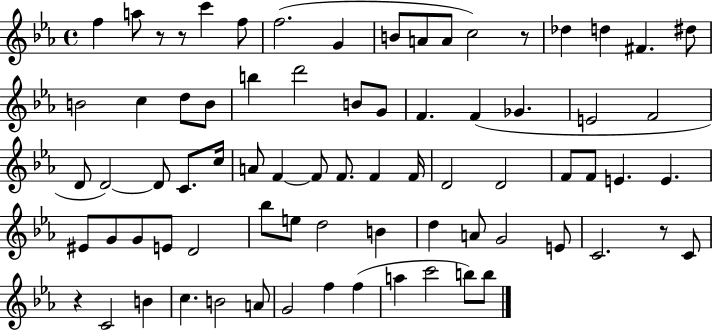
{
  \clef treble
  \time 4/4
  \defaultTimeSignature
  \key ees \major
  f''4 a''8 r8 r8 c'''4 f''8 | f''2.( g'4 | b'8 a'8 a'8 c''2) r8 | des''4 d''4 fis'4. dis''8 | \break b'2 c''4 d''8 b'8 | b''4 d'''2 b'8 g'8 | f'4. f'4( ges'4. | e'2 f'2 | \break d'8 d'2~) d'8 c'8. c''16 | a'8 f'4~ f'8 f'8. f'4 f'16 | d'2 d'2 | f'8 f'8 e'4. e'4. | \break eis'8 g'8 g'8 e'8 d'2 | bes''8 e''8 d''2 b'4 | d''4 a'8 g'2 e'8 | c'2. r8 c'8 | \break r4 c'2 b'4 | c''4. b'2 a'8 | g'2 f''4 f''4( | a''4 c'''2 b''8) b''8 | \break \bar "|."
}